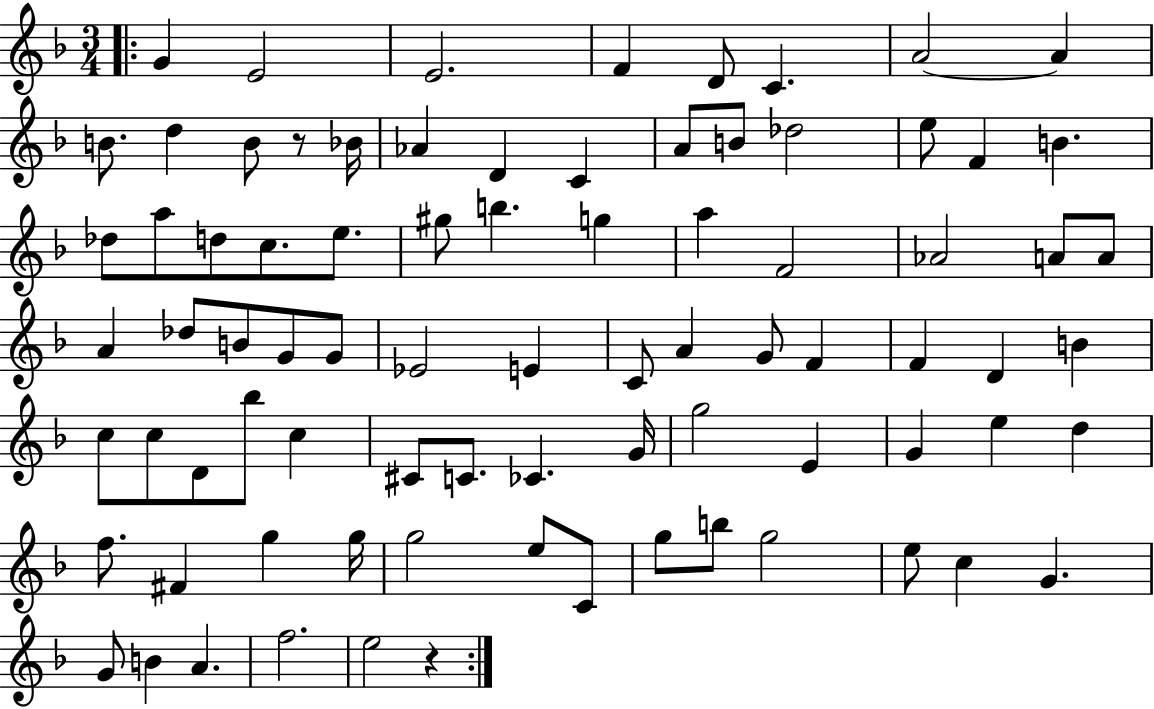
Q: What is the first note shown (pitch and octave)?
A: G4